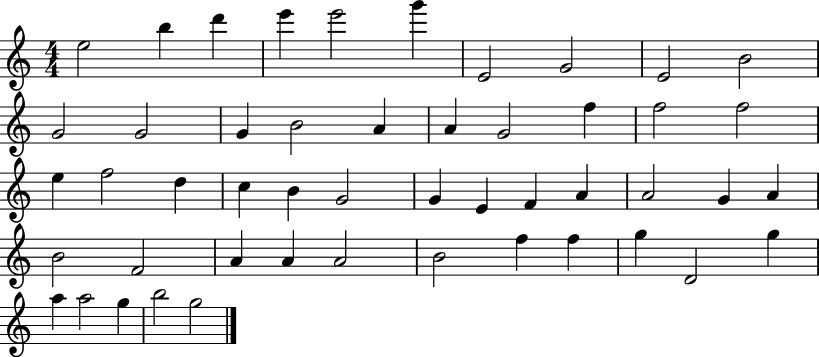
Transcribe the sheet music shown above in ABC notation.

X:1
T:
M:4/4
L:1/8
K:C
e4 b2 d'2 | e'2 e'4 g'2 | E4 G4 | E4 B4 |
G4 G4 | G2 B4 A2 | A2 G4 f2 | f4 f4 |
e2 f4 d2 | c2 B2 G4 | G2 E2 F2 A2 | A4 G2 A2 |
B4 F4 | A2 A2 A4 | B4 f2 f2 | g2 D4 g2 |
a2 a4 g2 | b4 g4 |]